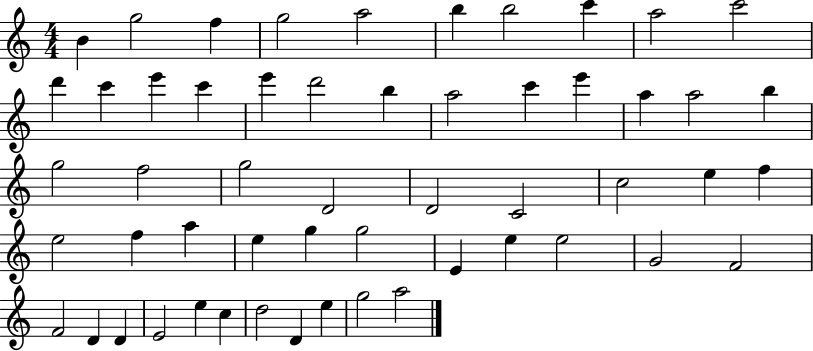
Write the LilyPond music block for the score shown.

{
  \clef treble
  \numericTimeSignature
  \time 4/4
  \key c \major
  b'4 g''2 f''4 | g''2 a''2 | b''4 b''2 c'''4 | a''2 c'''2 | \break d'''4 c'''4 e'''4 c'''4 | e'''4 d'''2 b''4 | a''2 c'''4 e'''4 | a''4 a''2 b''4 | \break g''2 f''2 | g''2 d'2 | d'2 c'2 | c''2 e''4 f''4 | \break e''2 f''4 a''4 | e''4 g''4 g''2 | e'4 e''4 e''2 | g'2 f'2 | \break f'2 d'4 d'4 | e'2 e''4 c''4 | d''2 d'4 e''4 | g''2 a''2 | \break \bar "|."
}